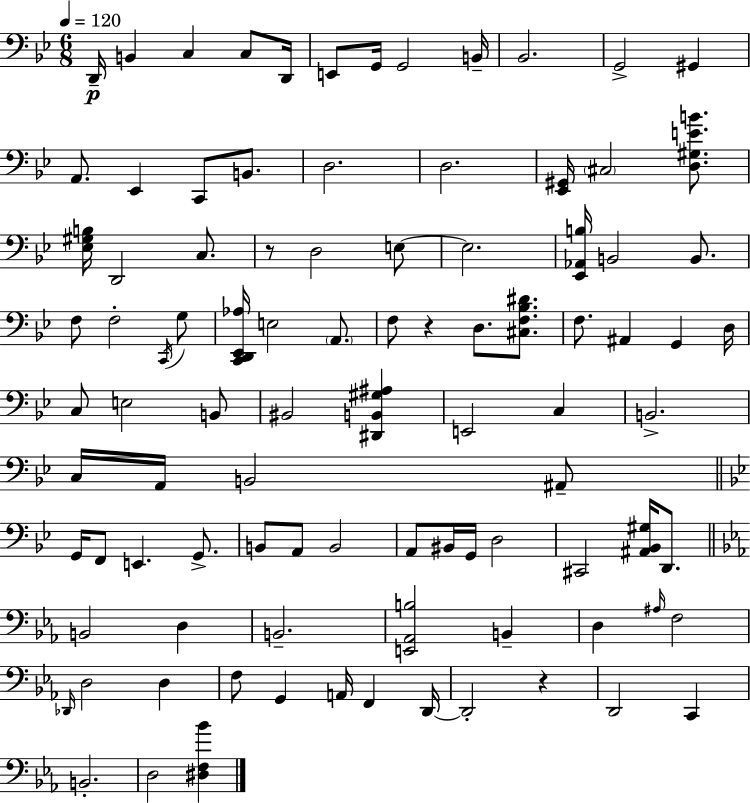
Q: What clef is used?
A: bass